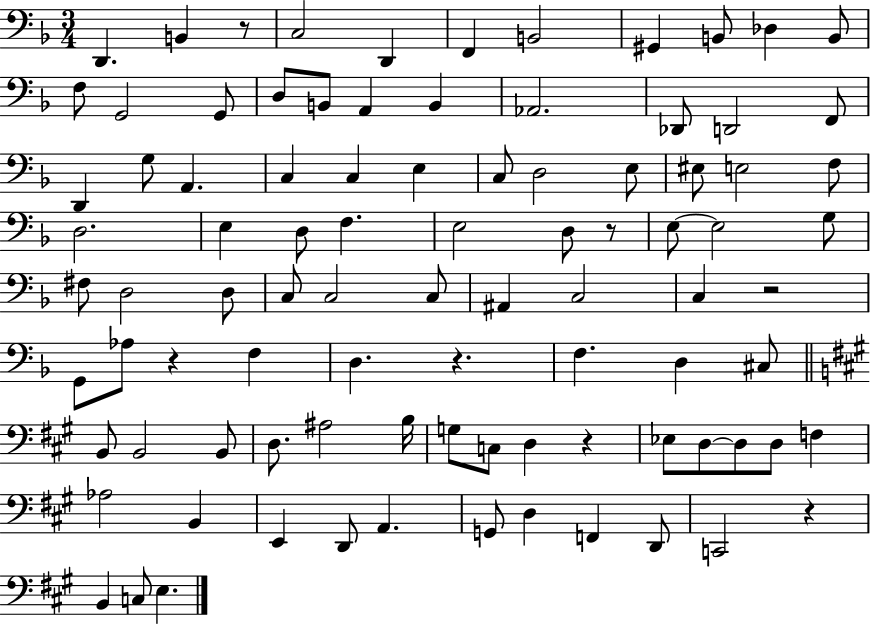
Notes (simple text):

D2/q. B2/q R/e C3/h D2/q F2/q B2/h G#2/q B2/e Db3/q B2/e F3/e G2/h G2/e D3/e B2/e A2/q B2/q Ab2/h. Db2/e D2/h F2/e D2/q G3/e A2/q. C3/q C3/q E3/q C3/e D3/h E3/e E#3/e E3/h F3/e D3/h. E3/q D3/e F3/q. E3/h D3/e R/e E3/e E3/h G3/e F#3/e D3/h D3/e C3/e C3/h C3/e A#2/q C3/h C3/q R/h G2/e Ab3/e R/q F3/q D3/q. R/q. F3/q. D3/q C#3/e B2/e B2/h B2/e D3/e. A#3/h B3/s G3/e C3/e D3/q R/q Eb3/e D3/e D3/e D3/e F3/q Ab3/h B2/q E2/q D2/e A2/q. G2/e D3/q F2/q D2/e C2/h R/q B2/q C3/e E3/q.